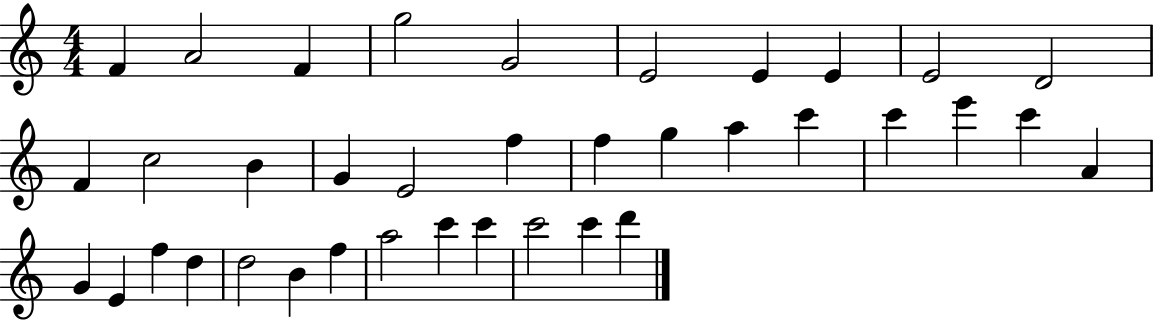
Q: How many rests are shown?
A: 0